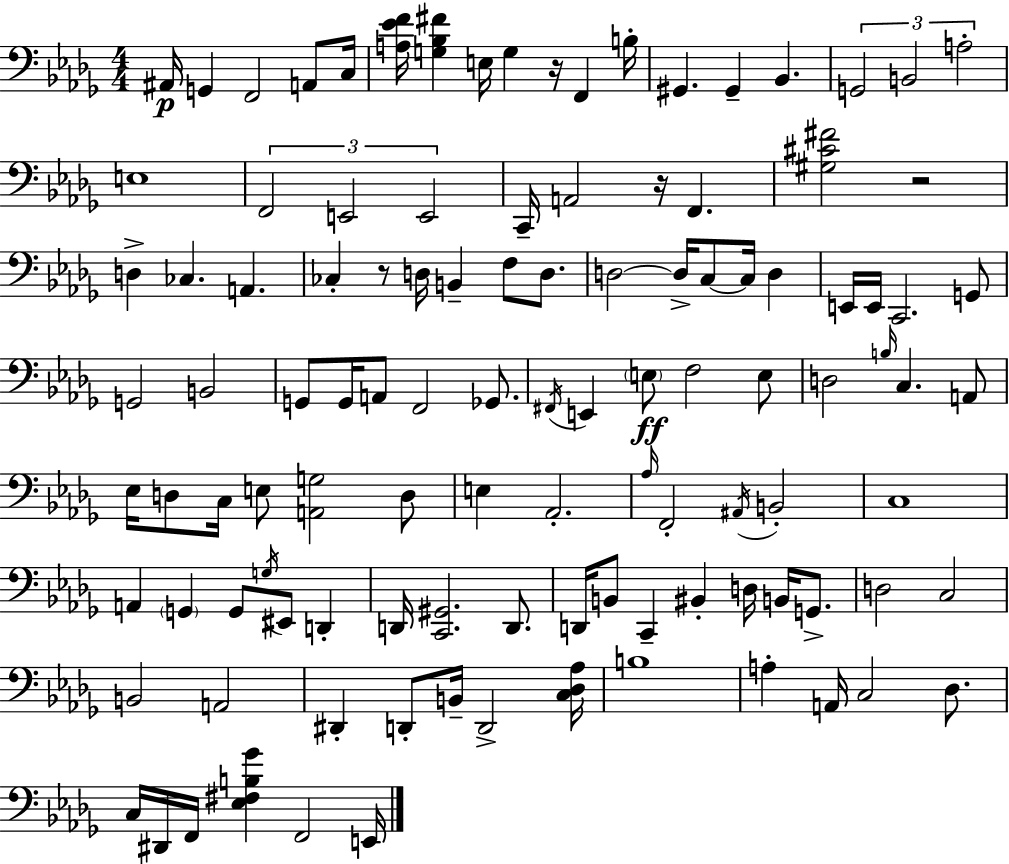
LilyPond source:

{
  \clef bass
  \numericTimeSignature
  \time 4/4
  \key bes \minor
  ais,16\p g,4 f,2 a,8 c16 | <a ees' f'>16 <g bes fis'>4 e16 g4 r16 f,4 b16-. | gis,4. gis,4-- bes,4. | \tuplet 3/2 { g,2 b,2 a2-. } | \break e1 | \tuplet 3/2 { f,2 e,2 e,2 } | c,16-- a,2 r16 f,4. | <gis cis' fis'>2 r2 | \break d4-> ces4. a,4. | ces4-. r8 d16 b,4-- f8 d8. | d2~ d16-> c8~ c16 d4 | e,16 e,16 c,2. g,8 | \break g,2 b,2 | g,8 g,16 a,8 f,2 ges,8. | \acciaccatura { fis,16 } e,4 \parenthesize e8\ff f2 e8 | d2 \grace { b16 } c4. a,8 | \break ees16 d8 c16 e8 <a, g>2 d8 | e4 aes,2.-. | \grace { aes16 } f,2-. \acciaccatura { ais,16 } b,2-. | c1 | \break a,4 \parenthesize g,4 g,8 \acciaccatura { g16 } eis,8 d,4-. | d,16 <c, gis,>2. d,8. | d,16 b,8 c,4-- bis,4-. d16 b,16 g,8.-> | d2 c2 | \break b,2 a,2 | dis,4-. d,8-. b,16-- d,2-> <c des aes>16 | b1 | a4-. a,16 c2 des8. | \break c16 dis,16 f,16 <ees fis b ges'>4 f,2 e,16 | \bar "|."
}